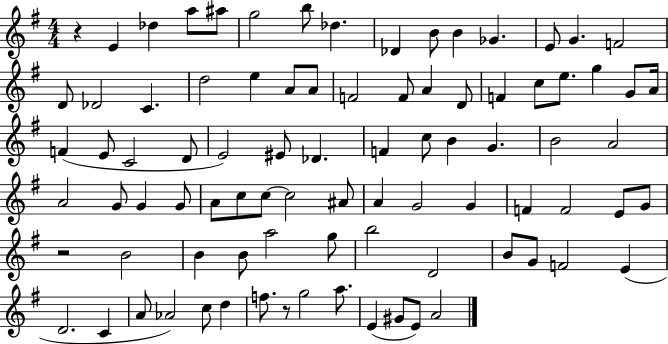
R/q E4/q Db5/q A5/e A#5/e G5/h B5/e Db5/q. Db4/q B4/e B4/q Gb4/q. E4/e G4/q. F4/h D4/e Db4/h C4/q. D5/h E5/q A4/e A4/e F4/h F4/e A4/q D4/e F4/q C5/e E5/e. G5/q G4/e A4/s F4/q E4/e C4/h D4/e E4/h E#4/e Db4/q. F4/q C5/e B4/q G4/q. B4/h A4/h A4/h G4/e G4/q G4/e A4/e C5/e C5/e C5/h A#4/e A4/q G4/h G4/q F4/q F4/h E4/e G4/e R/h B4/h B4/q B4/e A5/h G5/e B5/h D4/h B4/e G4/e F4/h E4/q D4/h. C4/q A4/e Ab4/h C5/e D5/q F5/e. R/e G5/h A5/e. E4/q G#4/e E4/e A4/h